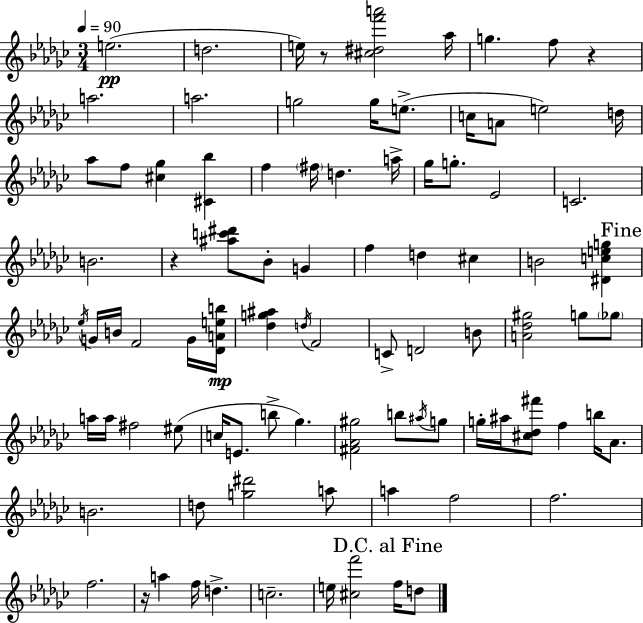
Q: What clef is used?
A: treble